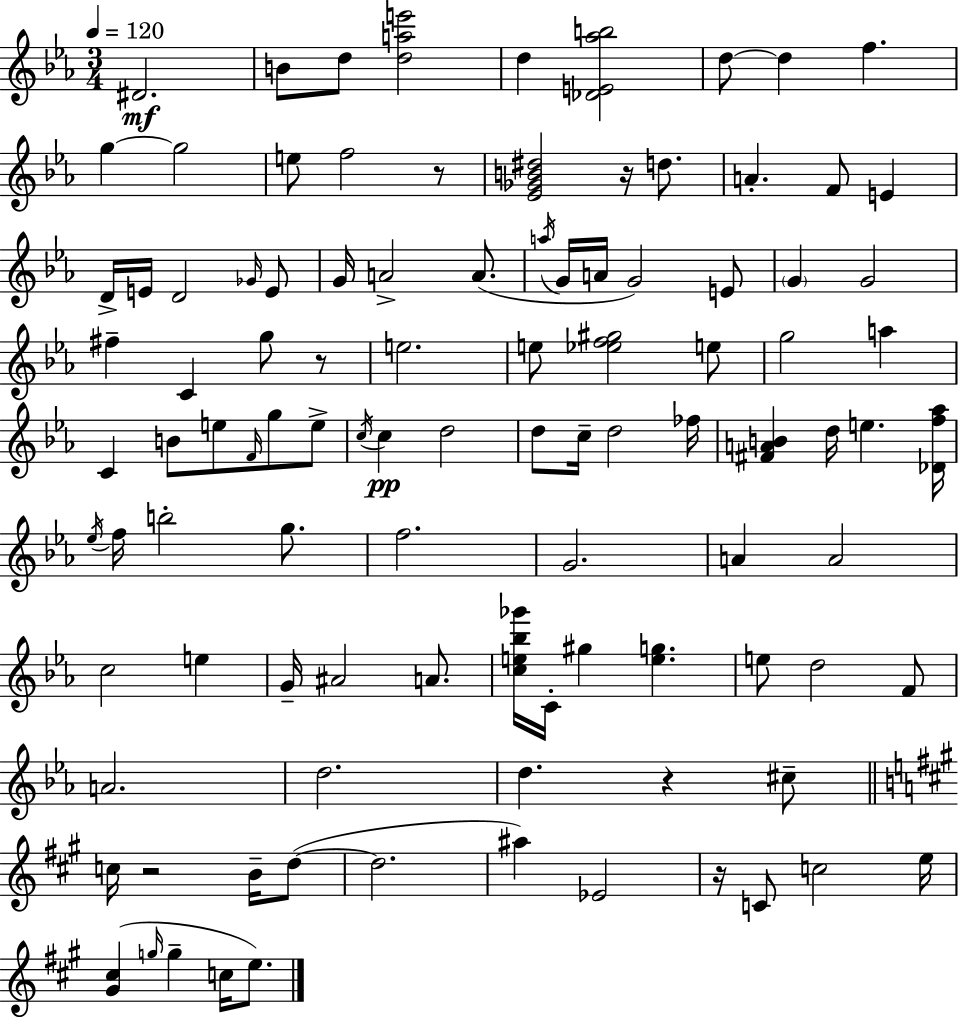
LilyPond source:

{
  \clef treble
  \numericTimeSignature
  \time 3/4
  \key ees \major
  \tempo 4 = 120
  dis'2.\mf | b'8 d''8 <d'' a'' e'''>2 | d''4 <des' e' aes'' b''>2 | d''8~ d''4 f''4. | \break g''4~ g''2 | e''8 f''2 r8 | <ees' ges' b' dis''>2 r16 d''8. | a'4.-. f'8 e'4 | \break d'16-> e'16 d'2 \grace { ges'16 } e'8 | g'16 a'2-> a'8.( | \acciaccatura { a''16 } g'16 a'16 g'2) e'8 | \parenthesize g'4 g'2 | \break fis''4-- c'4 g''8 r8 | e''2. | e''8 <ees'' f'' gis''>2 e''8 | g''2 a''4 | \break c'4 b'8 e''8 \grace { f'16 } g''8 e''8-> | \acciaccatura { c''16 }\pp c''4 d''2 | d''8 c''16-- d''2 fes''16 | <fis' a' b'>4 d''16 e''4. <des' f'' aes''>16 | \break \acciaccatura { ees''16 } f''16 b''2-. g''8. | f''2. | g'2. | a'4 a'2 | \break c''2 e''4 | g'16-- ais'2 a'8. | <c'' e'' bes'' ges'''>16 c'16-. gis''4 <e'' g''>4. | e''8 d''2 f'8 | \break a'2. | d''2. | d''4. r4 cis''8-- | \bar "||" \break \key a \major c''16 r2 b'16-- d''8~( | d''2. | ais''4) ees'2 | r16 c'8 c''2 e''16 | \break <gis' cis''>4( \grace { g''16 } g''4-- c''16 e''8.) | \bar "|."
}